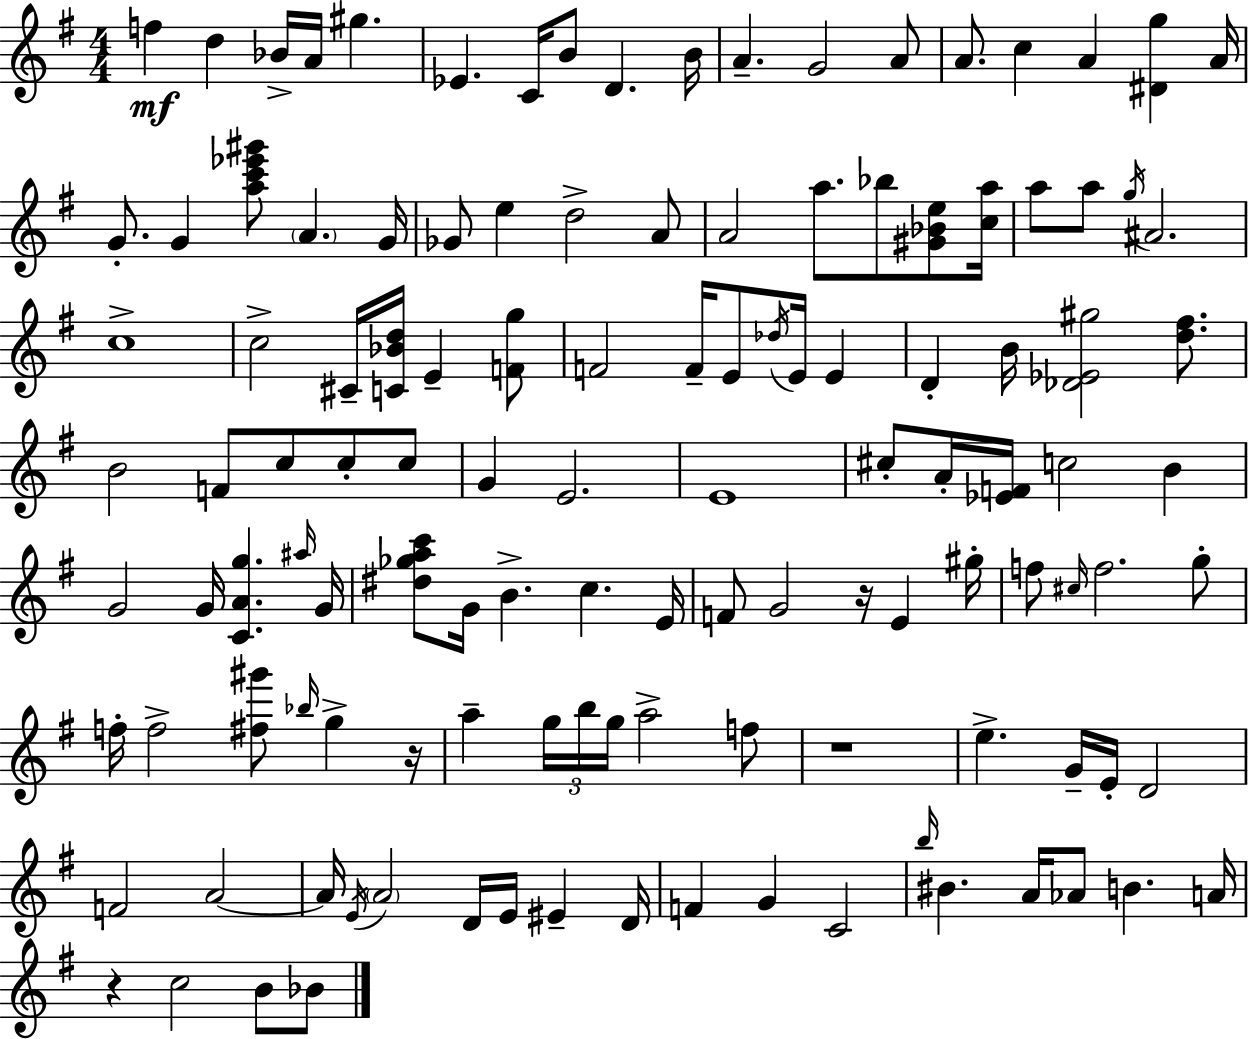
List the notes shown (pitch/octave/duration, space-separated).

F5/q D5/q Bb4/s A4/s G#5/q. Eb4/q. C4/s B4/e D4/q. B4/s A4/q. G4/h A4/e A4/e. C5/q A4/q [D#4,G5]/q A4/s G4/e. G4/q [A5,C6,Eb6,G#6]/e A4/q. G4/s Gb4/e E5/q D5/h A4/e A4/h A5/e. Bb5/e [G#4,Bb4,E5]/e [C5,A5]/s A5/e A5/e {G5/s} A#4/h. C5/w C5/h C#4/s [C4,Bb4,D5]/s E4/q [F4,G5]/e F4/h F4/s E4/e {Db5/s} E4/s E4/q D4/q B4/s [Db4,Eb4,G#5]/h [D5,F#5]/e. B4/h F4/e C5/e C5/e C5/e G4/q E4/h. E4/w C#5/e A4/s [Eb4,F4]/s C5/h B4/q G4/h G4/s [C4,A4,G5]/q. {A#5/s} G4/s [D#5,Gb5,A5,C6]/e G4/s B4/q. C5/q. E4/s F4/e G4/h R/s E4/q G#5/s F5/e {C#5/s} F5/h. G5/e F5/s F5/h [F#5,G#6]/e {Bb5/s} G5/q R/s A5/q 3(G5/s B5/s G5/s) A5/h F5/e R/w E5/q. G4/s E4/s D4/h F4/h A4/h A4/s {E4/s} A4/h D4/s E4/s E#4/q D4/s F4/q G4/q C4/h {B5/s} B#4/q. A4/s Ab4/e B4/q. A4/s R/q C5/h B4/e Bb4/e